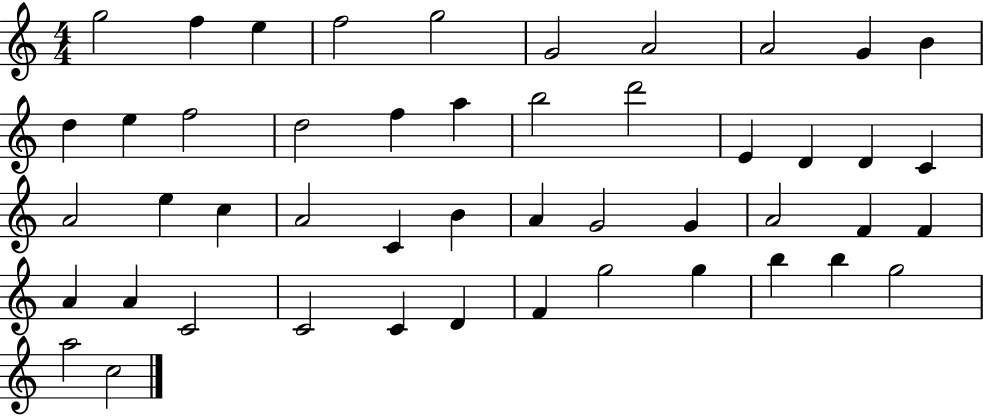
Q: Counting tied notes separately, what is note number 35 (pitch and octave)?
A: A4